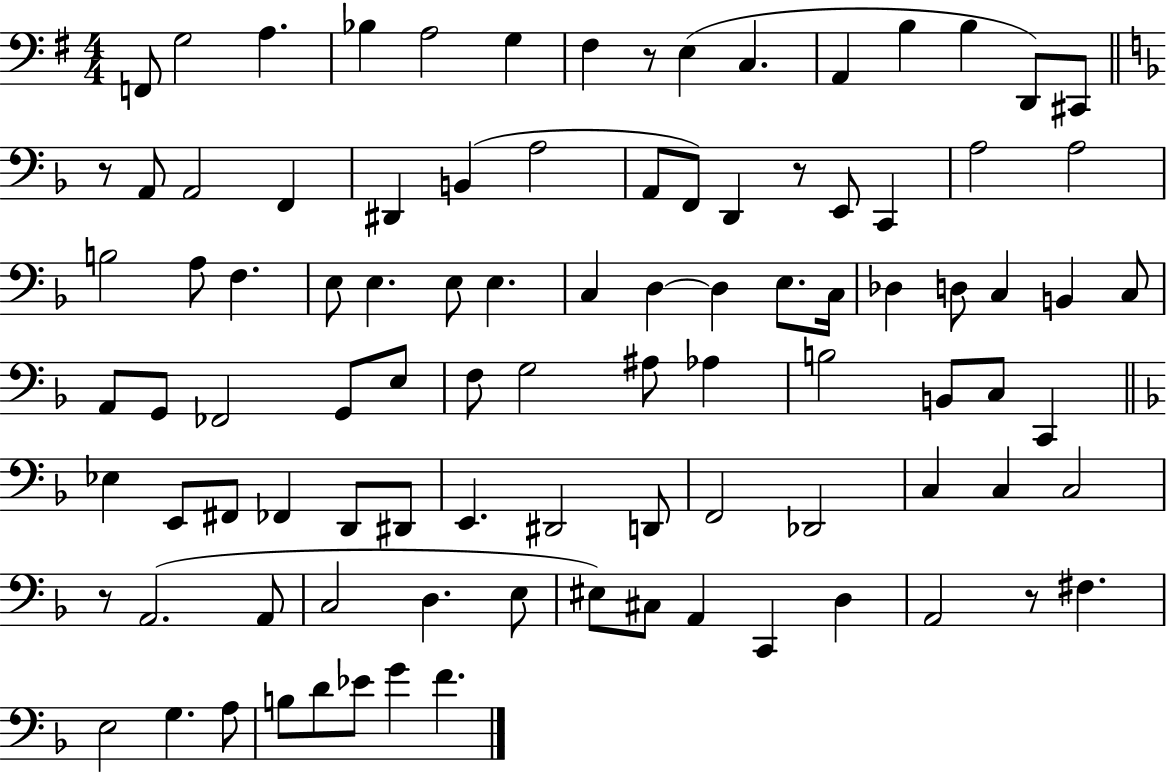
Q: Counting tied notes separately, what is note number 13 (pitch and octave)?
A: D2